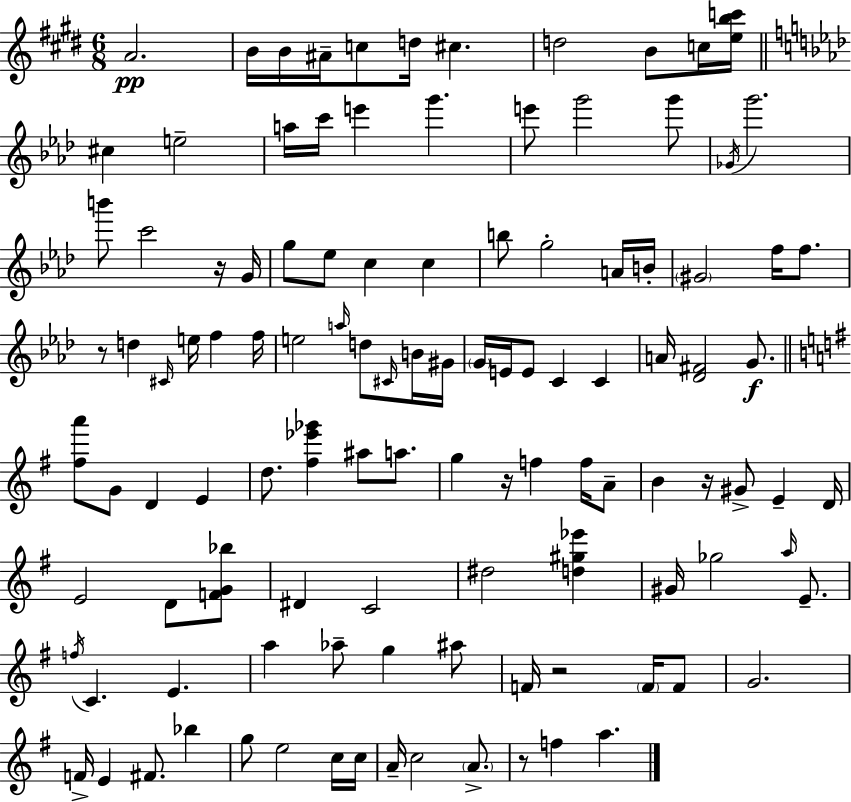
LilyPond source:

{
  \clef treble
  \numericTimeSignature
  \time 6/8
  \key e \major
  a'2.\pp | b'16 b'16 ais'16-- c''8 d''16 cis''4. | d''2 b'8 c''16 <e'' b'' c'''>16 | \bar "||" \break \key aes \major cis''4 e''2-- | a''16 c'''16 e'''4 g'''4. | e'''8 g'''2 g'''8 | \acciaccatura { ges'16 } g'''2. | \break b'''8 c'''2 r16 g'16 | g''8 ees''8 c''4 c''4 | b''8 g''2-. a'16 b'16-. | \parenthesize gis'2 f''16 f''8. | \break r8 d''4 \grace { cis'16 } e''16 f''4 f''16 | e''2 \grace { a''16 } d''8 \grace { cis'16 } b'16 gis'16 | \parenthesize g'16 e'16 e'8 c'4 c'4 | a'16 <des' fis'>2 g'8.\f | \break \bar "||" \break \key e \minor <fis'' a'''>8 g'8 d'4 e'4 | d''8. <fis'' ees''' ges'''>4 ais''8 a''8. | g''4 r16 f''4 f''16 a'8-- | b'4 r16 gis'8-> e'4-- d'16 | \break e'2 d'8 <f' g' bes''>8 | dis'4 c'2 | dis''2 <d'' gis'' ees'''>4 | gis'16 ges''2 \grace { a''16 } e'8.-- | \break \acciaccatura { f''16 } c'4. e'4. | a''4 aes''8-- g''4 ais''8 | f'16 r2 \parenthesize f'16 f'8 | g'2. | \break f'16-> e'4 fis'8. bes''4 | g''8 e''2 c''16 c''16 | a'16-- c''2 \parenthesize a'8.-> | r8 f''4 a''4. | \break \bar "|."
}